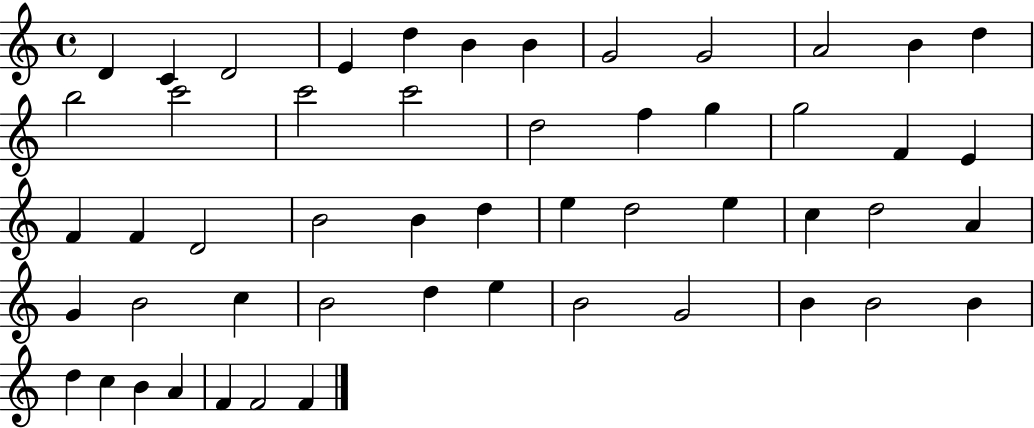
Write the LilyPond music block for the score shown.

{
  \clef treble
  \time 4/4
  \defaultTimeSignature
  \key c \major
  d'4 c'4 d'2 | e'4 d''4 b'4 b'4 | g'2 g'2 | a'2 b'4 d''4 | \break b''2 c'''2 | c'''2 c'''2 | d''2 f''4 g''4 | g''2 f'4 e'4 | \break f'4 f'4 d'2 | b'2 b'4 d''4 | e''4 d''2 e''4 | c''4 d''2 a'4 | \break g'4 b'2 c''4 | b'2 d''4 e''4 | b'2 g'2 | b'4 b'2 b'4 | \break d''4 c''4 b'4 a'4 | f'4 f'2 f'4 | \bar "|."
}